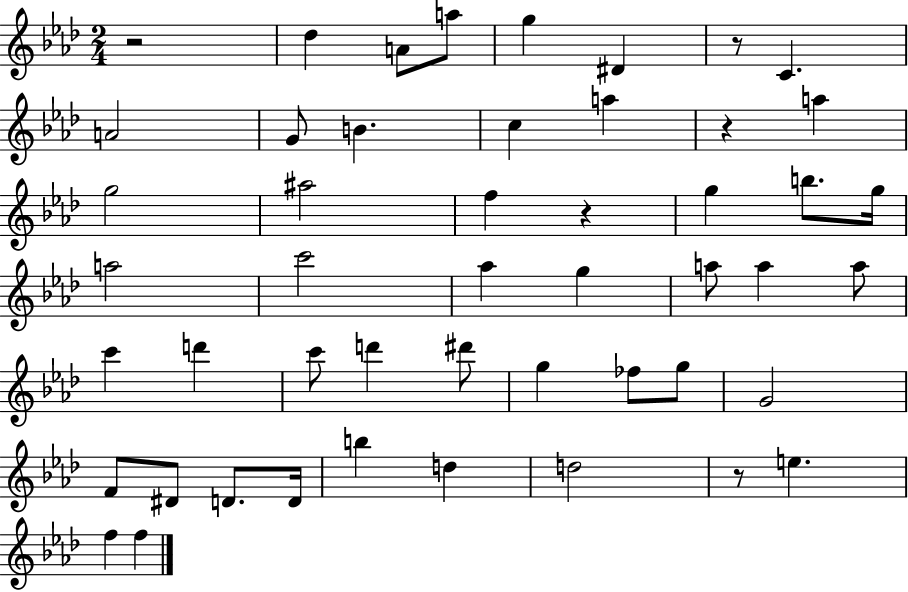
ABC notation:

X:1
T:
M:2/4
L:1/8
K:Ab
z4 | d2 =A =a | g2 ^D2 | z C3 |
=A4 | G =B3 | c2 =a2 | z2 =a2 |
g4 | ^a4 | f2 z2 | g2 =b3/2 g/2 |
=a4 | c'4 | a2 g2 | =a =a2 =a |
c'2 =d'2 | c' =d'2 ^d' | g2 _f g | G4 |
F ^D =D3/2 =D/2 | =b2 =d2 | =d4 | z =e3 |
f2 f2 |]